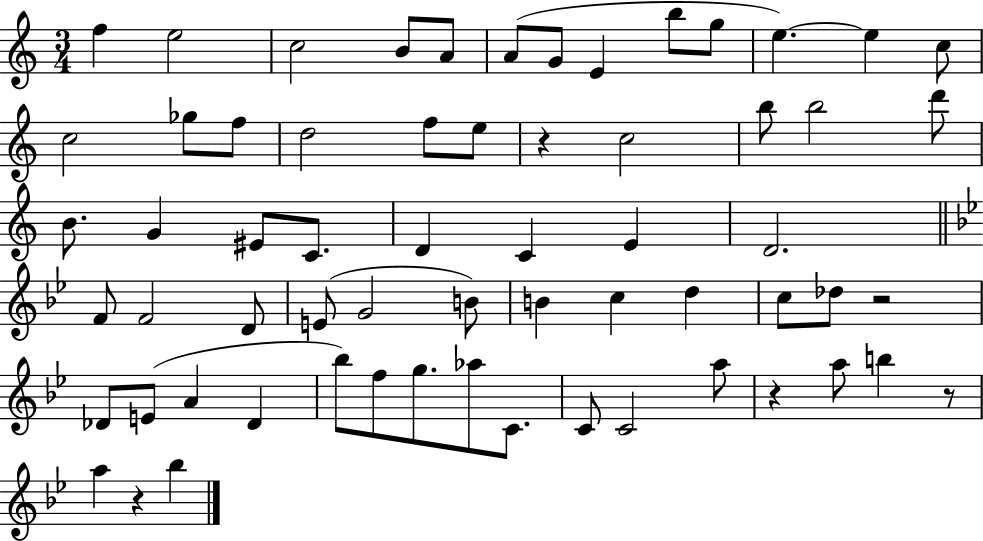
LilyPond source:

{
  \clef treble
  \numericTimeSignature
  \time 3/4
  \key c \major
  f''4 e''2 | c''2 b'8 a'8 | a'8( g'8 e'4 b''8 g''8 | e''4.~) e''4 c''8 | \break c''2 ges''8 f''8 | d''2 f''8 e''8 | r4 c''2 | b''8 b''2 d'''8 | \break b'8. g'4 eis'8 c'8. | d'4 c'4 e'4 | d'2. | \bar "||" \break \key g \minor f'8 f'2 d'8 | e'8( g'2 b'8) | b'4 c''4 d''4 | c''8 des''8 r2 | \break des'8 e'8( a'4 des'4 | bes''8) f''8 g''8. aes''8 c'8. | c'8 c'2 a''8 | r4 a''8 b''4 r8 | \break a''4 r4 bes''4 | \bar "|."
}